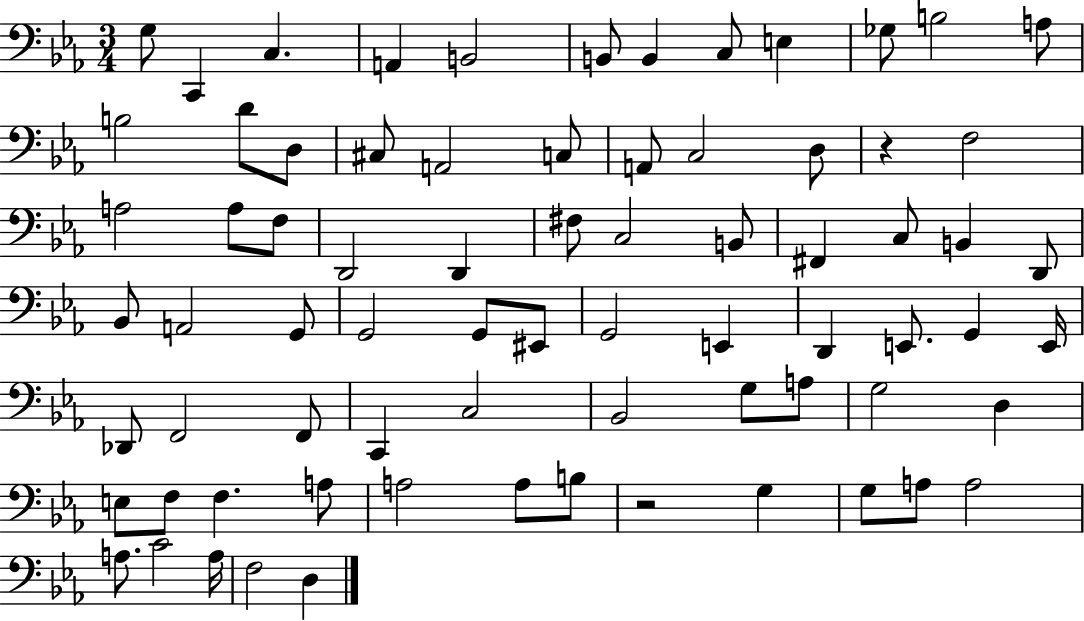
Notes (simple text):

G3/e C2/q C3/q. A2/q B2/h B2/e B2/q C3/e E3/q Gb3/e B3/h A3/e B3/h D4/e D3/e C#3/e A2/h C3/e A2/e C3/h D3/e R/q F3/h A3/h A3/e F3/e D2/h D2/q F#3/e C3/h B2/e F#2/q C3/e B2/q D2/e Bb2/e A2/h G2/e G2/h G2/e E#2/e G2/h E2/q D2/q E2/e. G2/q E2/s Db2/e F2/h F2/e C2/q C3/h Bb2/h G3/e A3/e G3/h D3/q E3/e F3/e F3/q. A3/e A3/h A3/e B3/e R/h G3/q G3/e A3/e A3/h A3/e. C4/h A3/s F3/h D3/q